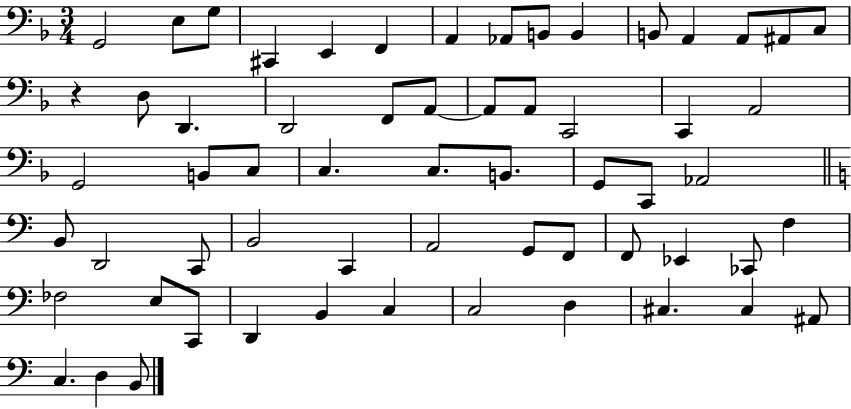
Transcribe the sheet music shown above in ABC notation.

X:1
T:
M:3/4
L:1/8
K:F clef=bass
G,,4 E, G, | ^C,,2 E,,2 F,,2 | A,,2 _A,, =B,, =B,,2 | =B,, A,,2 A,, ^A,, C, |
z2 D, D,,3 | D,,4 F,, A,,- | A,, A,, C,,4 | C,,2 A,,4 |
G,,4 =B,, C, | C,3 C,3/2 =B,,3/2 | G,, C,, _A,,4 ||
K:C clef=bass
B,, D,,4 C,, | B,,4 C,,2 | A,,4 G,, F,, | F,, _E,,2 _C,, F,2 |
_F,4 E, C,, | D,,2 B,,2 C,2 | C,4 D,2 | ^C,3 ^C,2 ^A,, |
C,3 D,2 B,, |]